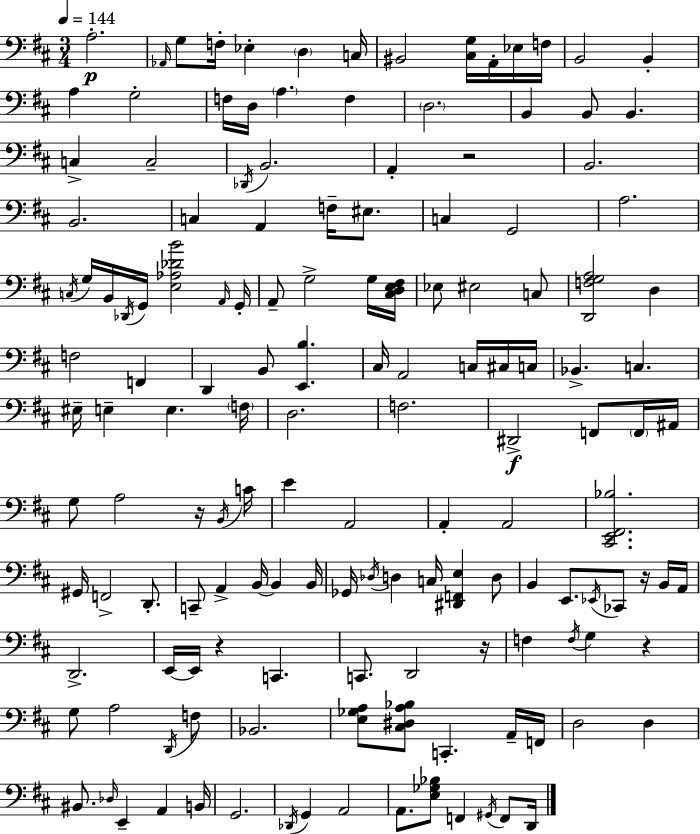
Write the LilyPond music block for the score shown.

{
  \clef bass
  \numericTimeSignature
  \time 3/4
  \key d \major
  \tempo 4 = 144
  a2.-.\p | \grace { aes,16 } g8 f16-. ees4-. \parenthesize d4 c16 | bis,2 <cis g>16 a,16-. ees16 f16 | b,2 b,4-. | \break a4 g2-. | f16 d16 \parenthesize a4. f4 | \parenthesize d2. | b,4 b,8 b,4. | \break c4-> c2-- | \acciaccatura { des,16 } b,2. | a,4-. r2 | b,2. | \break b,2. | c4 a,4 f16-- eis8. | c4 g,2 | a2. | \break \acciaccatura { c16 } g16 b,16 \acciaccatura { des,16 } g,16 <e aes des' b'>2 \grace { a,16 } g,16-. | a,8-- g2-> g16 <cis d e fis>16 | ees8 eis2 c8 | <d, f g a>2 d4 | \break f2 f,4 | d,4 b,8 <e, b>4. | cis16 a,2 c16 cis16 c16 | bes,4.-> c4. | \break eis16-- e4-- e4. \parenthesize f16 | d2. | f2. | dis,2->\f f,8 \parenthesize f,16 ais,16 | \break g8 a2 r16 \acciaccatura { b,16 } c'16 | e'4 a,2 | a,4-. a,2 | <cis, e, fis, bes>2. | \break gis,16 f,2-> d,8.-. | c,8-- a,4-> b,16~ b,4 b,16 | ges,16 \acciaccatura { des16 } d4 c16 <dis, f, e>4 d8 | b,4 e,8. \acciaccatura { ees,16 } ces,8 r16 b,16 a,16 | \break d,2.-> | e,16~ e,16 r4 c,4. | c,8. d,2 r16 | f4 \acciaccatura { f16 } g4 r4 | \break g8 a2 \acciaccatura { d,16 } f8 | bes,2. | <e ges a>8 <cis dis a bes>8 c,4.-. a,16-- f,16 | d2 d4 | \break bis,8. \grace { des16 } e,4-- a,4 b,16 | g,2. | \acciaccatura { des,16 } g,4 a,2 | a,8. <e ges bes>8 f,4 \acciaccatura { gis,16 } f,8 d,16 | \break \bar "|."
}